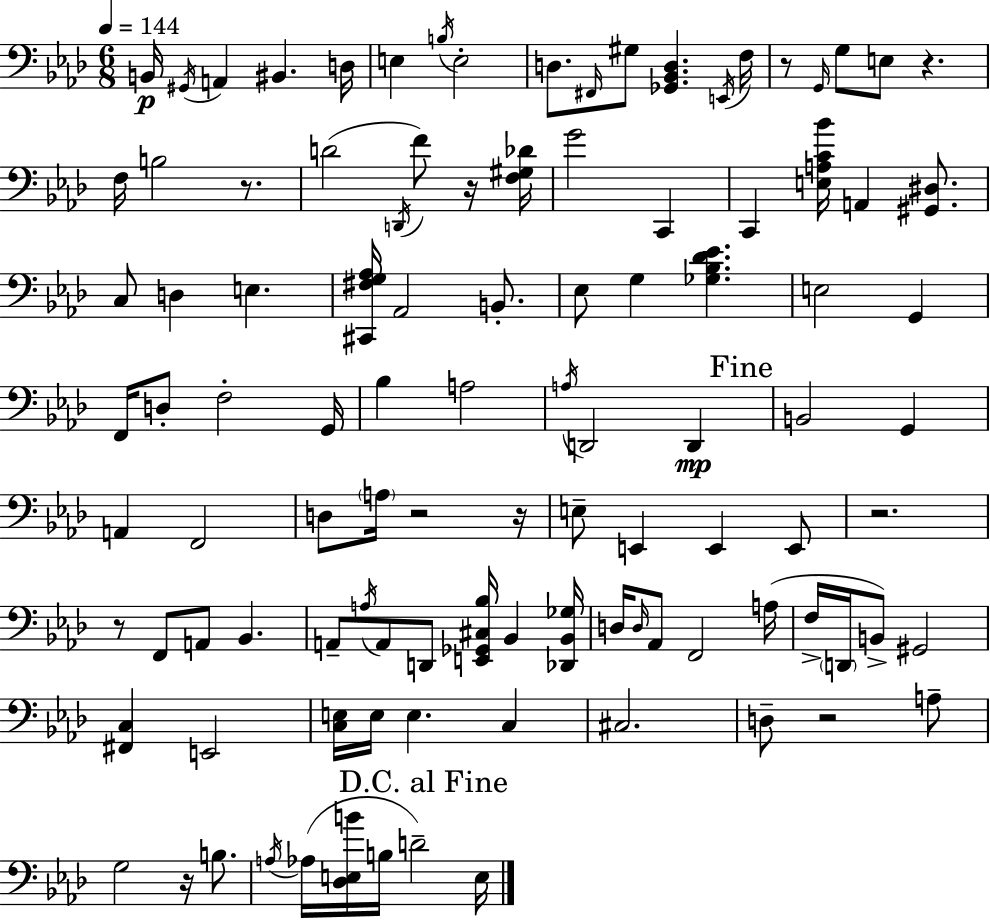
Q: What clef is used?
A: bass